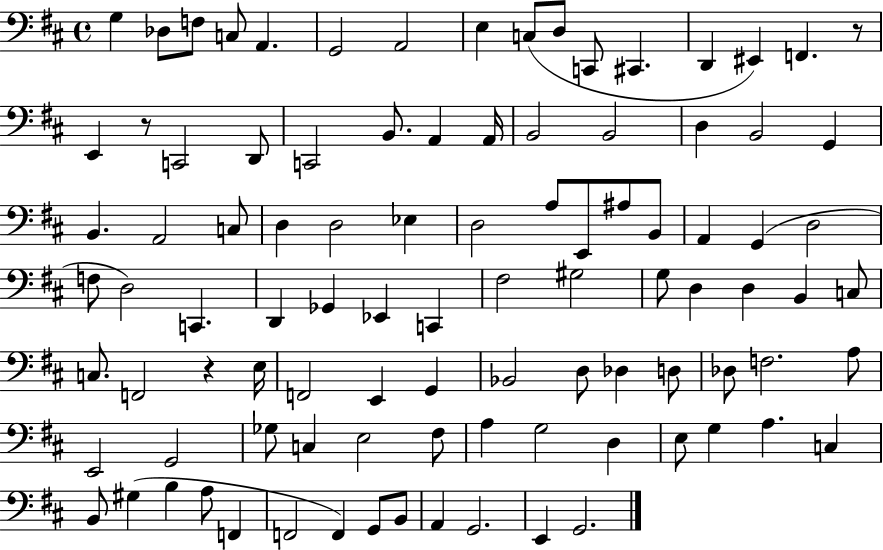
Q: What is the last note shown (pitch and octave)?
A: G2